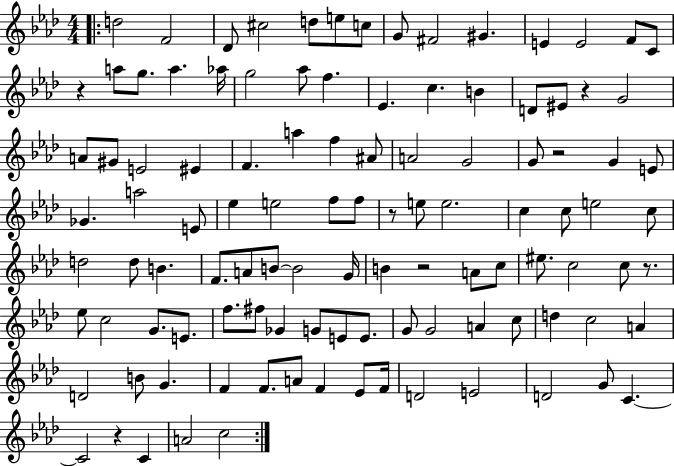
{
  \clef treble
  \numericTimeSignature
  \time 4/4
  \key aes \major
  \repeat volta 2 { \bar ".|:" d''2 f'2 | des'8 cis''2 d''8 e''8 c''8 | g'8 fis'2 gis'4. | e'4 e'2 f'8 c'8 | \break r4 a''8 g''8. a''4. aes''16 | g''2 aes''8 f''4. | ees'4. c''4. b'4 | d'8 eis'8 r4 g'2 | \break a'8 gis'8 e'2 eis'4 | f'4. a''4 f''4 ais'8 | a'2 g'2 | g'8 r2 g'4 e'8 | \break ges'4. a''2 e'8 | ees''4 e''2 f''8 f''8 | r8 e''8 e''2. | c''4 c''8 e''2 c''8 | \break d''2 d''8 b'4. | f'8. a'8 b'8~ b'2 g'16 | b'4 r2 a'8 c''8 | eis''8. c''2 c''8 r8. | \break ees''8 c''2 g'8. e'8. | f''8. fis''8 ges'4 g'8 e'8 e'8. | g'8 g'2 a'4 c''8 | d''4 c''2 a'4 | \break d'2 b'8 g'4. | f'4 f'8. a'8 f'4 ees'8 f'16 | d'2 e'2 | d'2 g'8 c'4.~ | \break c'2 r4 c'4 | a'2 c''2 | }
}